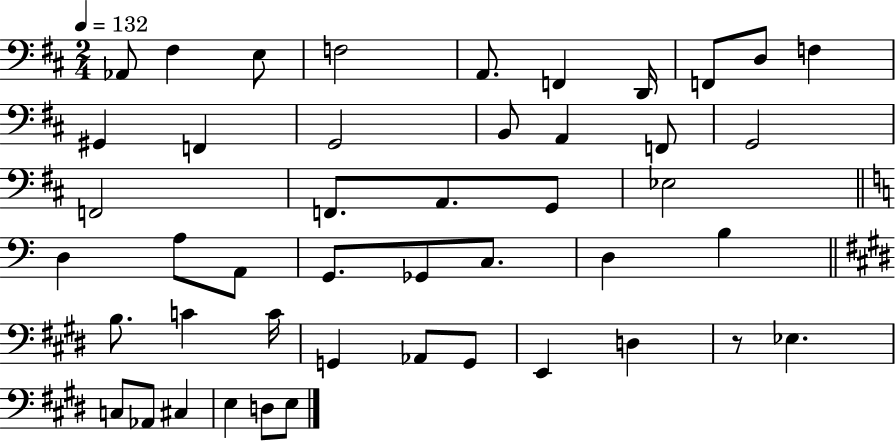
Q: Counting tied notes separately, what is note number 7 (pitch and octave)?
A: D2